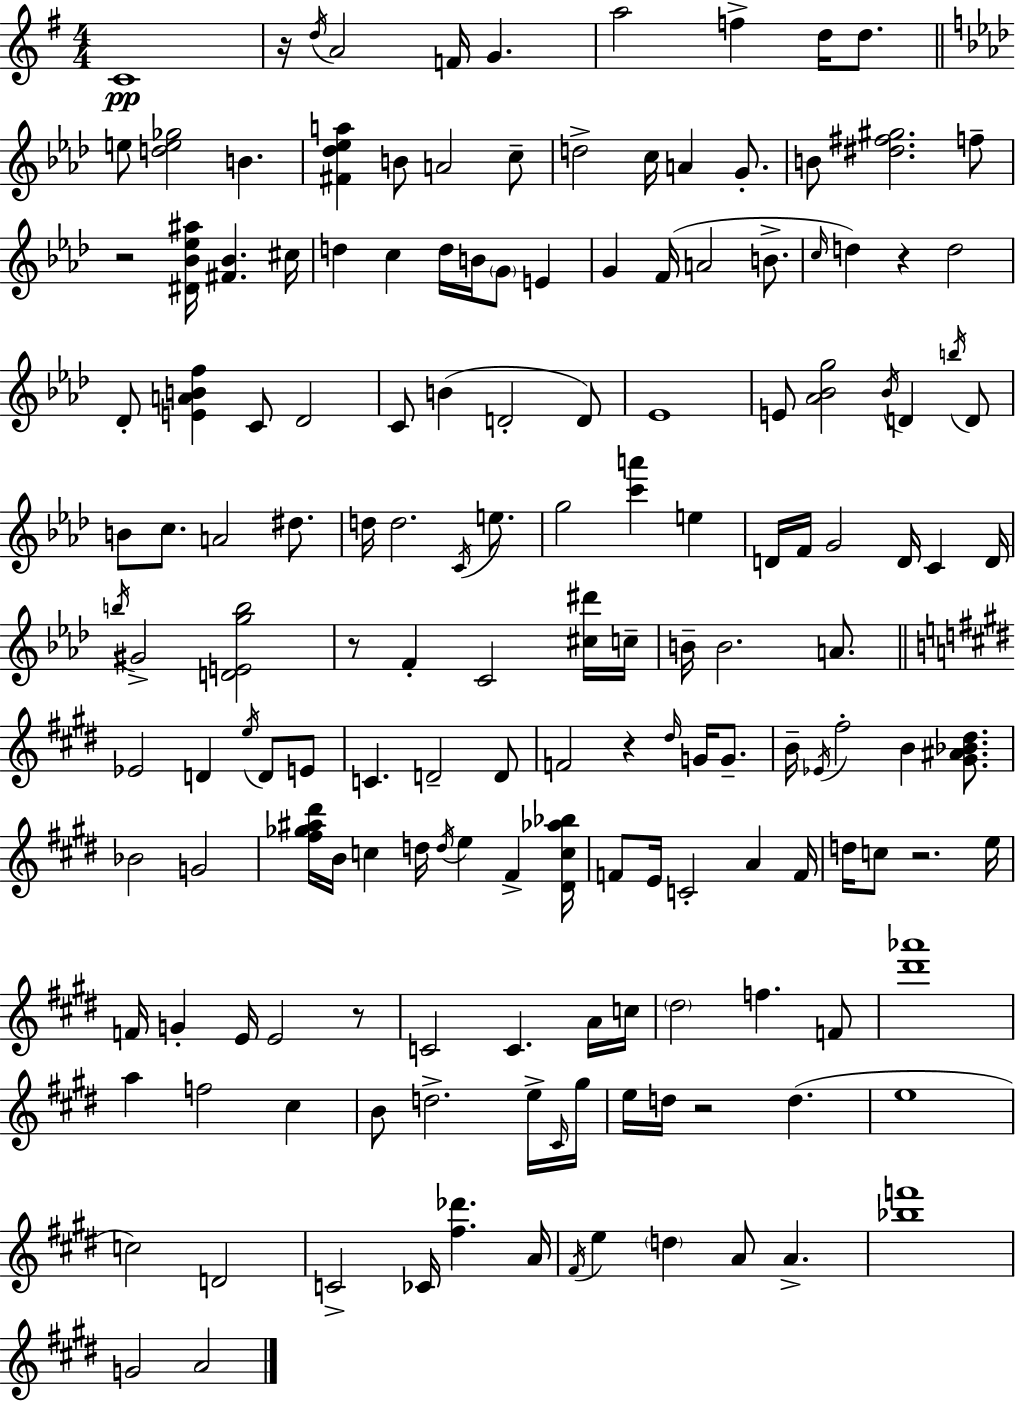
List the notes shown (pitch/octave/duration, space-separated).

C4/w R/s {D5/s} A4/h F4/s G4/q. A5/h F5/q D5/s D5/e. E5/e [D5,E5,Gb5]/h B4/q. [F#4,Db5,Eb5,A5]/q B4/e A4/h C5/e D5/h C5/s A4/q G4/e. B4/e [D#5,F#5,G#5]/h. F5/e R/h [D#4,Bb4,Eb5,A#5]/s [F#4,Bb4]/q. C#5/s D5/q C5/q D5/s B4/s G4/e E4/q G4/q F4/s A4/h B4/e. {C5/s} D5/q R/q D5/h Db4/e [E4,A4,B4,F5]/q C4/e Db4/h C4/e B4/q D4/h D4/e Eb4/w E4/e [Ab4,Bb4,G5]/h {Bb4/s} D4/q {B5/s} D4/e B4/e C5/e. A4/h D#5/e. D5/s D5/h. {C4/s} E5/e. G5/h [C6,A6]/q E5/q D4/s F4/s G4/h D4/s C4/q D4/s {B5/s} G#4/h [D4,E4,G5,B5]/h R/e F4/q C4/h [C#5,D#6]/s C5/s B4/s B4/h. A4/e. Eb4/h D4/q {E5/s} D4/e E4/e C4/q. D4/h D4/e F4/h R/q {D#5/s} G4/s G4/e. B4/s {Eb4/s} F#5/h B4/q [G#4,A#4,Bb4,D#5]/e. Bb4/h G4/h [F#5,Gb5,A#5,D#6]/s B4/s C5/q D5/s {D5/s} E5/q F#4/q [D#4,C5,Ab5,Bb5]/s F4/e E4/s C4/h A4/q F4/s D5/s C5/e R/h. E5/s F4/s G4/q E4/s E4/h R/e C4/h C4/q. A4/s C5/s D#5/h F5/q. F4/e [D#6,Ab6]/w A5/q F5/h C#5/q B4/e D5/h. E5/s {C#4/s} G#5/s E5/s D5/s R/h D5/q. E5/w C5/h D4/h C4/h Cb4/s [F#5,Db6]/q. A4/s {F#4/s} E5/q D5/q A4/e A4/q. [Bb5,F6]/w G4/h A4/h